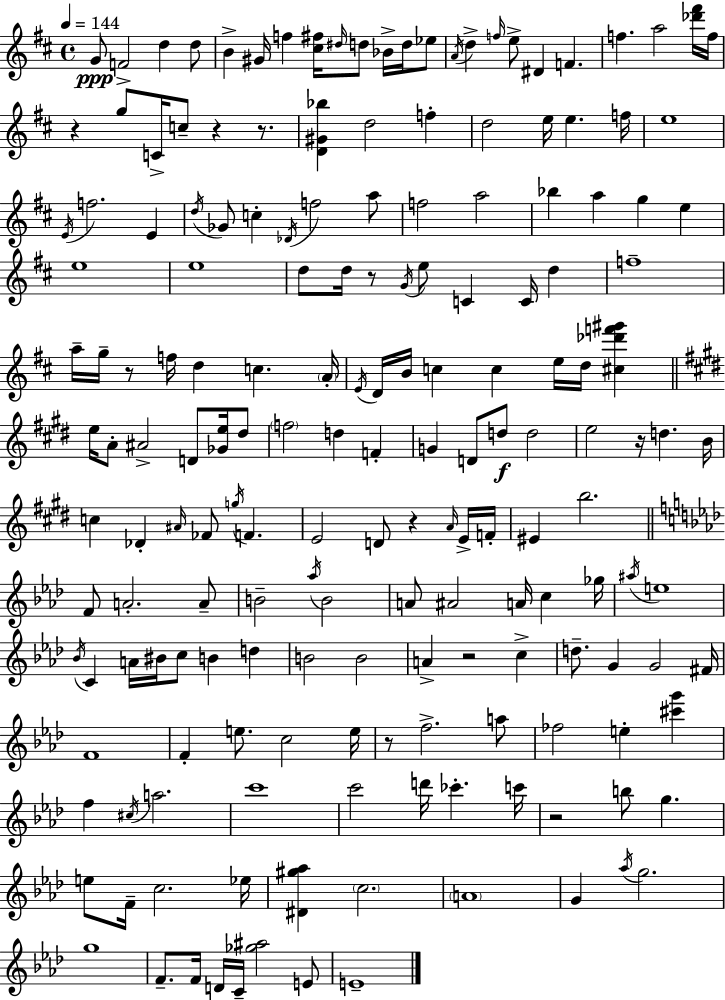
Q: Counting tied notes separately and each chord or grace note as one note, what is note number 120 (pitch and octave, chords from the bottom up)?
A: C5